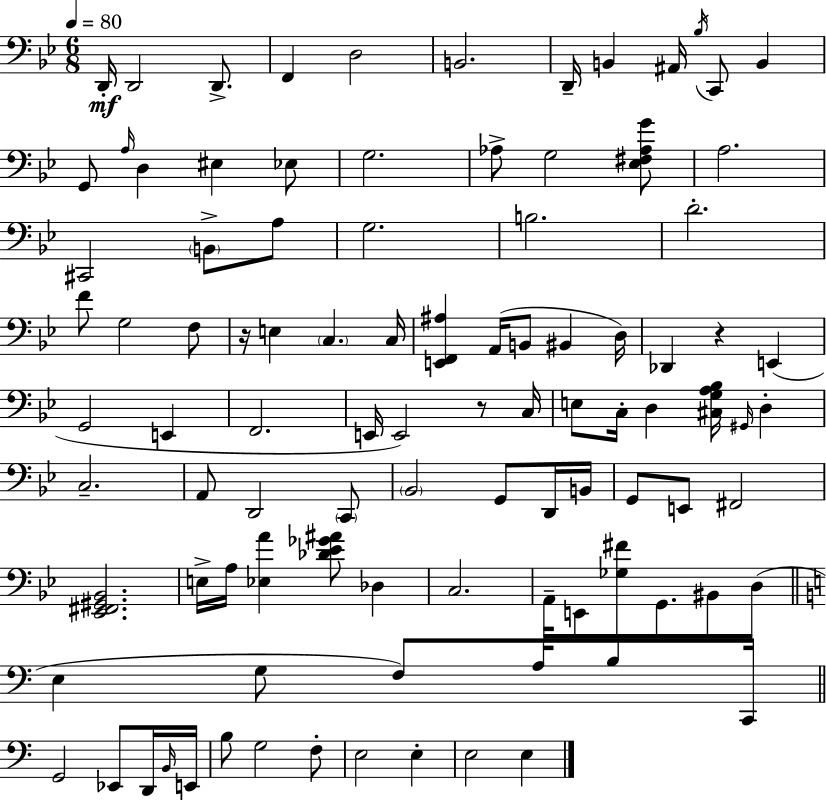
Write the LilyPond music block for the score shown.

{
  \clef bass
  \numericTimeSignature
  \time 6/8
  \key g \minor
  \tempo 4 = 80
  d,16-.\mf d,2 d,8.-> | f,4 d2 | b,2. | d,16-- b,4 ais,16 \acciaccatura { bes16 } c,8 b,4 | \break g,8 \grace { a16 } d4 eis4 ees8 | g2. | aes8-> g2 <ees fis aes g'>8 | a2. | \break cis,2 \parenthesize b,8-> a8 | g2. | b2. | d'2.-. | \break f'8 g2 f8 | r16 e4 \parenthesize c4. c16 | <e, f, ais>4 a,16( b,8 bis,4 d16) | des,4 r4 e,4( | \break g,2 e,4 | f,2. | e,16 e,2) r8 c16 | e8 c16-. d4 <cis g a bes>16 \grace { gis,16 } d4-. | \break c2.-- | a,8 d,2 \parenthesize c,8 | \parenthesize bes,2 g,8 d,16 b,16 | g,8 e,8 fis,2 | \break <ees, fis, gis, bes,>2. | e16-> a16 <ees a'>4 <des' ees' ges' ais'>8 des4 | c2. | a,16-- e,8 <ges fis'>8 g,8. bis,8 d8( | \break \bar "||" \break \key c \major e4 g8 f8) a16 b8 c,16 | \bar "||" \break \key c \major g,2 ees,8 d,16 \grace { b,16 } e,16 | b8 g2 f8-. | e2 e4-. | e2 e4 | \break \bar "|."
}